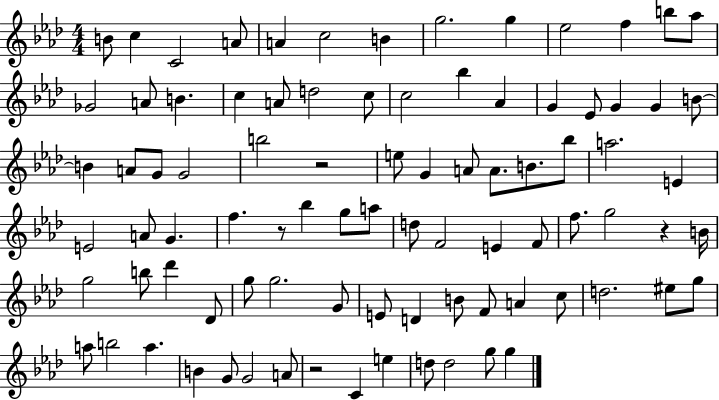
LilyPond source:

{
  \clef treble
  \numericTimeSignature
  \time 4/4
  \key aes \major
  b'8 c''4 c'2 a'8 | a'4 c''2 b'4 | g''2. g''4 | ees''2 f''4 b''8 aes''8 | \break ges'2 a'8 b'4. | c''4 a'8 d''2 c''8 | c''2 bes''4 aes'4 | g'4 ees'8 g'4 g'4 b'8~ | \break b'4 a'8 g'8 g'2 | b''2 r2 | e''8 g'4 a'8 a'8. b'8. bes''8 | a''2. e'4 | \break e'2 a'8 g'4. | f''4. r8 bes''4 g''8 a''8 | d''8 f'2 e'4 f'8 | f''8. g''2 r4 b'16 | \break g''2 b''8 des'''4 des'8 | g''8 g''2. g'8 | e'8 d'4 b'8 f'8 a'4 c''8 | d''2. eis''8 g''8 | \break a''8 b''2 a''4. | b'4 g'8 g'2 a'8 | r2 c'4 e''4 | d''8 d''2 g''8 g''4 | \break \bar "|."
}